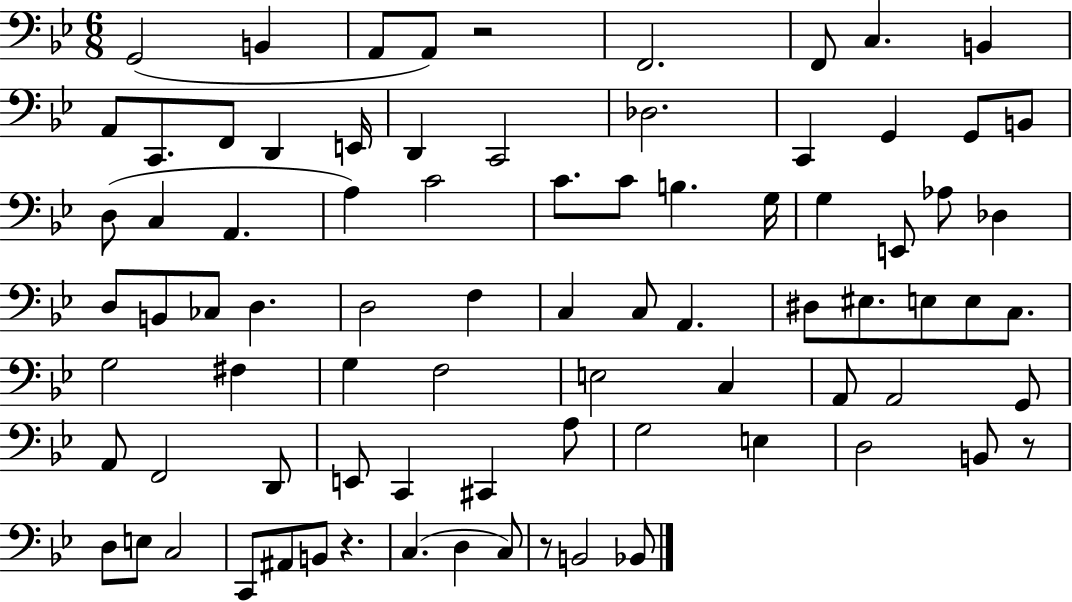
X:1
T:
M:6/8
L:1/8
K:Bb clef=bass
(G,,4 =B,,2 | A,, A,,) z4 | F,,6 | F,, C,3 =B,,2 |
A,, C,,3/2 F,, D,,2 =E,,/2 | D,,2 C,,4 | _D,6 | C,,2 G,,2 G,, =B,, |
(D, C,2 A,,3 | A,2) C4 | C3/2 C =B,3 G,/2 | G,2 =E,, _A, _D,2 |
D, =B,, _C, D,3 | D,4 F,2 | C,2 C, A,,3 | ^D, ^E,3/2 =E, =E, C,3/2 |
G,4 ^F,2 | G,2 F,4 | =E,4 C,2 | A,, A,,4 G,, |
A,, F,,4 D,, | =E,, C,,2 ^C,,2 A, | G,4 =E,2 | D,4 =B,, z |
D, =E, C,4 | C,, ^A,, =B,, z3 | (C,3 D,2 C,) | z =B,,4 _B,, |]